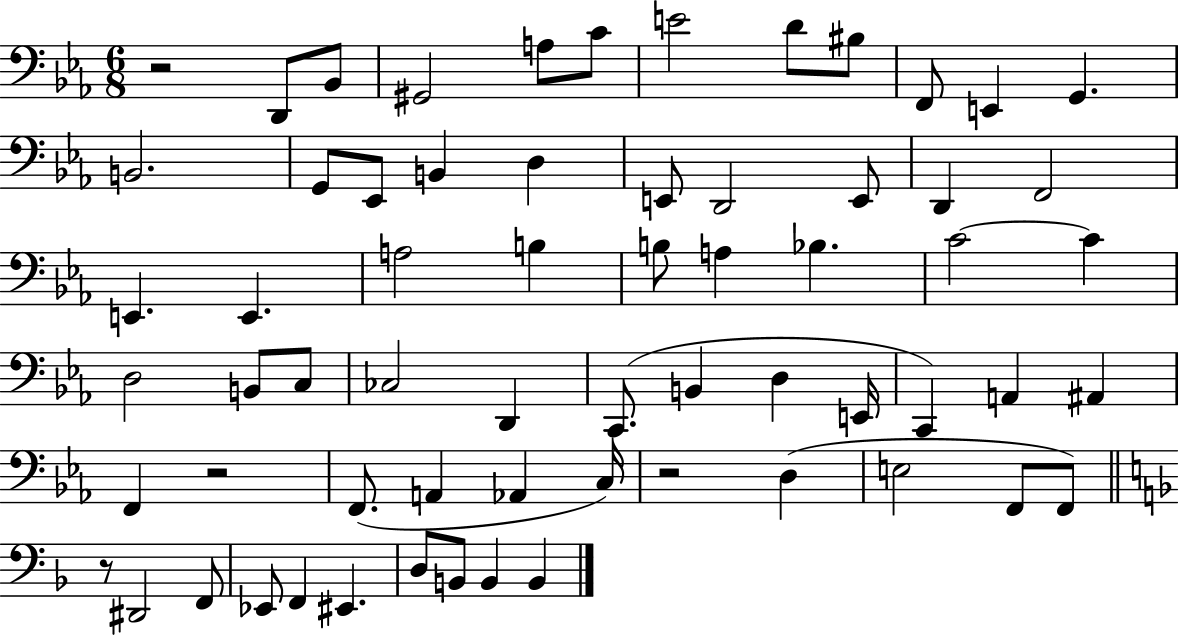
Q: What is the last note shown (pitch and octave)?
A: B2